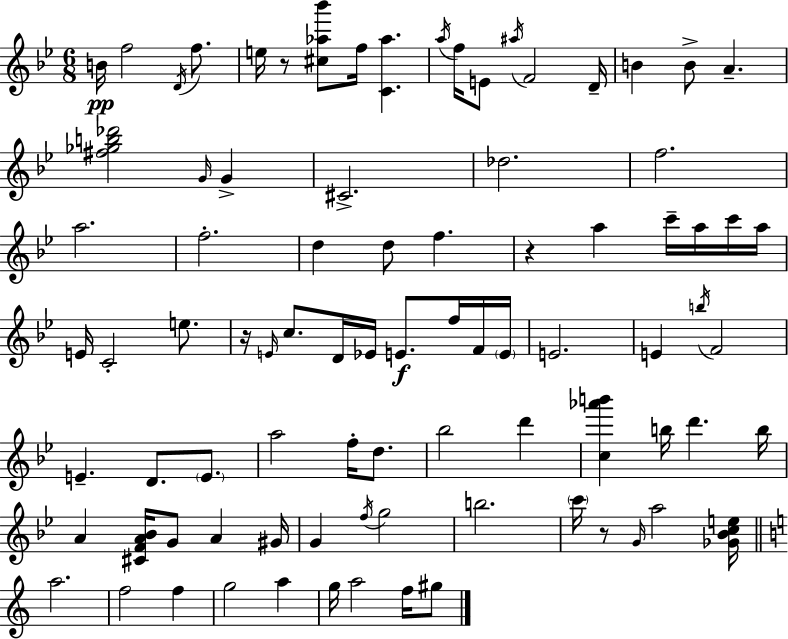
{
  \clef treble
  \numericTimeSignature
  \time 6/8
  \key g \minor
  b'16\pp f''2 \acciaccatura { d'16 } f''8. | e''16 r8 <cis'' aes'' bes'''>8 f''16 <c' aes''>4. | \acciaccatura { a''16 } f''16 e'8 \acciaccatura { ais''16 } f'2 d'16-- | b'4 b'8-> a'4.-- | \break <fis'' ges'' b'' des'''>2 \grace { g'16 } g'4-> | cis'2.-> | des''2. | f''2. | \break a''2. | f''2.-. | d''4 d''8 f''4. | r4 a''4 c'''16-- a''16 c'''16 a''16 | \break e'16 c'2-. e''8. | r16 \grace { e'16 } c''8. d'16 ees'16 e'8.\f f''16 f'16 \parenthesize e'16 | e'2. | e'4 \acciaccatura { b''16 } f'2 | \break e'4.-- d'8. \parenthesize e'8. | a''2 f''16-. d''8. | bes''2 d'''4 | <c'' aes''' b'''>4 b''16 d'''4. b''16 | \break a'4 <cis' f' a' bes'>16 g'8 a'4 gis'16 | g'4 \acciaccatura { f''16 } g''2 | b''2. | \parenthesize c'''16 r8 \grace { g'16 } a''2 <ges' bes' c'' e''>16 | \break \bar "||" \break \key c \major a''2. | f''2 f''4 | g''2 a''4 | g''16 a''2 f''16 gis''8 | \break \bar "|."
}